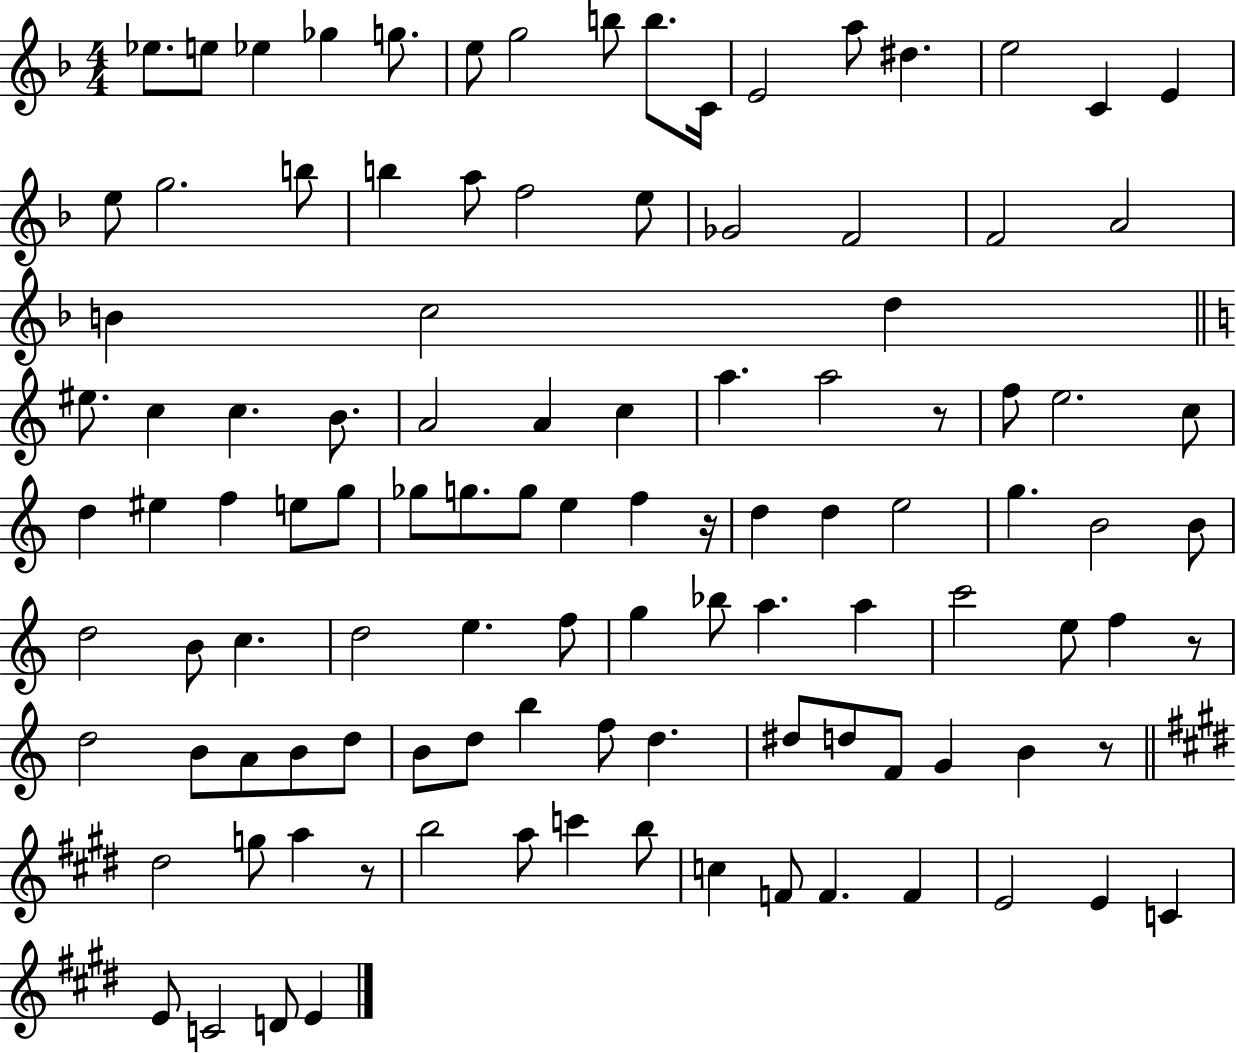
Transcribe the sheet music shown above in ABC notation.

X:1
T:
M:4/4
L:1/8
K:F
_e3/2 =e _e2 _g2 =g3/2 | e g4 =b =b3/2 C/2 | E4 a ^d3 | e4 C2 E2 |
e g6 =b | =b2 a f4 e | _G4 F4 | F4 A4 |
=B2 c4 d2 ||
K:C
^e3/2 c2 c3 B3/2 | A4 A2 c2 | a3 a4 z | f e6 c |
d2 ^e2 f2 =e g | _g =g3/2 =g e2 f2 z/2 | d2 d2 e4 | g3 B4 B |
d4 B c3 | d4 e3 f | g2 _b a3 a2 | c'4 e f2 z |
d4 B A B d | B d b2 f d3 | ^d =d F G2 B2 z ||
K:E
d4 =g a2 z | b4 a =c'2 b | =c2 =F =F3 =F2 | E4 E2 =C2 |
E =C4 =D E2 |]